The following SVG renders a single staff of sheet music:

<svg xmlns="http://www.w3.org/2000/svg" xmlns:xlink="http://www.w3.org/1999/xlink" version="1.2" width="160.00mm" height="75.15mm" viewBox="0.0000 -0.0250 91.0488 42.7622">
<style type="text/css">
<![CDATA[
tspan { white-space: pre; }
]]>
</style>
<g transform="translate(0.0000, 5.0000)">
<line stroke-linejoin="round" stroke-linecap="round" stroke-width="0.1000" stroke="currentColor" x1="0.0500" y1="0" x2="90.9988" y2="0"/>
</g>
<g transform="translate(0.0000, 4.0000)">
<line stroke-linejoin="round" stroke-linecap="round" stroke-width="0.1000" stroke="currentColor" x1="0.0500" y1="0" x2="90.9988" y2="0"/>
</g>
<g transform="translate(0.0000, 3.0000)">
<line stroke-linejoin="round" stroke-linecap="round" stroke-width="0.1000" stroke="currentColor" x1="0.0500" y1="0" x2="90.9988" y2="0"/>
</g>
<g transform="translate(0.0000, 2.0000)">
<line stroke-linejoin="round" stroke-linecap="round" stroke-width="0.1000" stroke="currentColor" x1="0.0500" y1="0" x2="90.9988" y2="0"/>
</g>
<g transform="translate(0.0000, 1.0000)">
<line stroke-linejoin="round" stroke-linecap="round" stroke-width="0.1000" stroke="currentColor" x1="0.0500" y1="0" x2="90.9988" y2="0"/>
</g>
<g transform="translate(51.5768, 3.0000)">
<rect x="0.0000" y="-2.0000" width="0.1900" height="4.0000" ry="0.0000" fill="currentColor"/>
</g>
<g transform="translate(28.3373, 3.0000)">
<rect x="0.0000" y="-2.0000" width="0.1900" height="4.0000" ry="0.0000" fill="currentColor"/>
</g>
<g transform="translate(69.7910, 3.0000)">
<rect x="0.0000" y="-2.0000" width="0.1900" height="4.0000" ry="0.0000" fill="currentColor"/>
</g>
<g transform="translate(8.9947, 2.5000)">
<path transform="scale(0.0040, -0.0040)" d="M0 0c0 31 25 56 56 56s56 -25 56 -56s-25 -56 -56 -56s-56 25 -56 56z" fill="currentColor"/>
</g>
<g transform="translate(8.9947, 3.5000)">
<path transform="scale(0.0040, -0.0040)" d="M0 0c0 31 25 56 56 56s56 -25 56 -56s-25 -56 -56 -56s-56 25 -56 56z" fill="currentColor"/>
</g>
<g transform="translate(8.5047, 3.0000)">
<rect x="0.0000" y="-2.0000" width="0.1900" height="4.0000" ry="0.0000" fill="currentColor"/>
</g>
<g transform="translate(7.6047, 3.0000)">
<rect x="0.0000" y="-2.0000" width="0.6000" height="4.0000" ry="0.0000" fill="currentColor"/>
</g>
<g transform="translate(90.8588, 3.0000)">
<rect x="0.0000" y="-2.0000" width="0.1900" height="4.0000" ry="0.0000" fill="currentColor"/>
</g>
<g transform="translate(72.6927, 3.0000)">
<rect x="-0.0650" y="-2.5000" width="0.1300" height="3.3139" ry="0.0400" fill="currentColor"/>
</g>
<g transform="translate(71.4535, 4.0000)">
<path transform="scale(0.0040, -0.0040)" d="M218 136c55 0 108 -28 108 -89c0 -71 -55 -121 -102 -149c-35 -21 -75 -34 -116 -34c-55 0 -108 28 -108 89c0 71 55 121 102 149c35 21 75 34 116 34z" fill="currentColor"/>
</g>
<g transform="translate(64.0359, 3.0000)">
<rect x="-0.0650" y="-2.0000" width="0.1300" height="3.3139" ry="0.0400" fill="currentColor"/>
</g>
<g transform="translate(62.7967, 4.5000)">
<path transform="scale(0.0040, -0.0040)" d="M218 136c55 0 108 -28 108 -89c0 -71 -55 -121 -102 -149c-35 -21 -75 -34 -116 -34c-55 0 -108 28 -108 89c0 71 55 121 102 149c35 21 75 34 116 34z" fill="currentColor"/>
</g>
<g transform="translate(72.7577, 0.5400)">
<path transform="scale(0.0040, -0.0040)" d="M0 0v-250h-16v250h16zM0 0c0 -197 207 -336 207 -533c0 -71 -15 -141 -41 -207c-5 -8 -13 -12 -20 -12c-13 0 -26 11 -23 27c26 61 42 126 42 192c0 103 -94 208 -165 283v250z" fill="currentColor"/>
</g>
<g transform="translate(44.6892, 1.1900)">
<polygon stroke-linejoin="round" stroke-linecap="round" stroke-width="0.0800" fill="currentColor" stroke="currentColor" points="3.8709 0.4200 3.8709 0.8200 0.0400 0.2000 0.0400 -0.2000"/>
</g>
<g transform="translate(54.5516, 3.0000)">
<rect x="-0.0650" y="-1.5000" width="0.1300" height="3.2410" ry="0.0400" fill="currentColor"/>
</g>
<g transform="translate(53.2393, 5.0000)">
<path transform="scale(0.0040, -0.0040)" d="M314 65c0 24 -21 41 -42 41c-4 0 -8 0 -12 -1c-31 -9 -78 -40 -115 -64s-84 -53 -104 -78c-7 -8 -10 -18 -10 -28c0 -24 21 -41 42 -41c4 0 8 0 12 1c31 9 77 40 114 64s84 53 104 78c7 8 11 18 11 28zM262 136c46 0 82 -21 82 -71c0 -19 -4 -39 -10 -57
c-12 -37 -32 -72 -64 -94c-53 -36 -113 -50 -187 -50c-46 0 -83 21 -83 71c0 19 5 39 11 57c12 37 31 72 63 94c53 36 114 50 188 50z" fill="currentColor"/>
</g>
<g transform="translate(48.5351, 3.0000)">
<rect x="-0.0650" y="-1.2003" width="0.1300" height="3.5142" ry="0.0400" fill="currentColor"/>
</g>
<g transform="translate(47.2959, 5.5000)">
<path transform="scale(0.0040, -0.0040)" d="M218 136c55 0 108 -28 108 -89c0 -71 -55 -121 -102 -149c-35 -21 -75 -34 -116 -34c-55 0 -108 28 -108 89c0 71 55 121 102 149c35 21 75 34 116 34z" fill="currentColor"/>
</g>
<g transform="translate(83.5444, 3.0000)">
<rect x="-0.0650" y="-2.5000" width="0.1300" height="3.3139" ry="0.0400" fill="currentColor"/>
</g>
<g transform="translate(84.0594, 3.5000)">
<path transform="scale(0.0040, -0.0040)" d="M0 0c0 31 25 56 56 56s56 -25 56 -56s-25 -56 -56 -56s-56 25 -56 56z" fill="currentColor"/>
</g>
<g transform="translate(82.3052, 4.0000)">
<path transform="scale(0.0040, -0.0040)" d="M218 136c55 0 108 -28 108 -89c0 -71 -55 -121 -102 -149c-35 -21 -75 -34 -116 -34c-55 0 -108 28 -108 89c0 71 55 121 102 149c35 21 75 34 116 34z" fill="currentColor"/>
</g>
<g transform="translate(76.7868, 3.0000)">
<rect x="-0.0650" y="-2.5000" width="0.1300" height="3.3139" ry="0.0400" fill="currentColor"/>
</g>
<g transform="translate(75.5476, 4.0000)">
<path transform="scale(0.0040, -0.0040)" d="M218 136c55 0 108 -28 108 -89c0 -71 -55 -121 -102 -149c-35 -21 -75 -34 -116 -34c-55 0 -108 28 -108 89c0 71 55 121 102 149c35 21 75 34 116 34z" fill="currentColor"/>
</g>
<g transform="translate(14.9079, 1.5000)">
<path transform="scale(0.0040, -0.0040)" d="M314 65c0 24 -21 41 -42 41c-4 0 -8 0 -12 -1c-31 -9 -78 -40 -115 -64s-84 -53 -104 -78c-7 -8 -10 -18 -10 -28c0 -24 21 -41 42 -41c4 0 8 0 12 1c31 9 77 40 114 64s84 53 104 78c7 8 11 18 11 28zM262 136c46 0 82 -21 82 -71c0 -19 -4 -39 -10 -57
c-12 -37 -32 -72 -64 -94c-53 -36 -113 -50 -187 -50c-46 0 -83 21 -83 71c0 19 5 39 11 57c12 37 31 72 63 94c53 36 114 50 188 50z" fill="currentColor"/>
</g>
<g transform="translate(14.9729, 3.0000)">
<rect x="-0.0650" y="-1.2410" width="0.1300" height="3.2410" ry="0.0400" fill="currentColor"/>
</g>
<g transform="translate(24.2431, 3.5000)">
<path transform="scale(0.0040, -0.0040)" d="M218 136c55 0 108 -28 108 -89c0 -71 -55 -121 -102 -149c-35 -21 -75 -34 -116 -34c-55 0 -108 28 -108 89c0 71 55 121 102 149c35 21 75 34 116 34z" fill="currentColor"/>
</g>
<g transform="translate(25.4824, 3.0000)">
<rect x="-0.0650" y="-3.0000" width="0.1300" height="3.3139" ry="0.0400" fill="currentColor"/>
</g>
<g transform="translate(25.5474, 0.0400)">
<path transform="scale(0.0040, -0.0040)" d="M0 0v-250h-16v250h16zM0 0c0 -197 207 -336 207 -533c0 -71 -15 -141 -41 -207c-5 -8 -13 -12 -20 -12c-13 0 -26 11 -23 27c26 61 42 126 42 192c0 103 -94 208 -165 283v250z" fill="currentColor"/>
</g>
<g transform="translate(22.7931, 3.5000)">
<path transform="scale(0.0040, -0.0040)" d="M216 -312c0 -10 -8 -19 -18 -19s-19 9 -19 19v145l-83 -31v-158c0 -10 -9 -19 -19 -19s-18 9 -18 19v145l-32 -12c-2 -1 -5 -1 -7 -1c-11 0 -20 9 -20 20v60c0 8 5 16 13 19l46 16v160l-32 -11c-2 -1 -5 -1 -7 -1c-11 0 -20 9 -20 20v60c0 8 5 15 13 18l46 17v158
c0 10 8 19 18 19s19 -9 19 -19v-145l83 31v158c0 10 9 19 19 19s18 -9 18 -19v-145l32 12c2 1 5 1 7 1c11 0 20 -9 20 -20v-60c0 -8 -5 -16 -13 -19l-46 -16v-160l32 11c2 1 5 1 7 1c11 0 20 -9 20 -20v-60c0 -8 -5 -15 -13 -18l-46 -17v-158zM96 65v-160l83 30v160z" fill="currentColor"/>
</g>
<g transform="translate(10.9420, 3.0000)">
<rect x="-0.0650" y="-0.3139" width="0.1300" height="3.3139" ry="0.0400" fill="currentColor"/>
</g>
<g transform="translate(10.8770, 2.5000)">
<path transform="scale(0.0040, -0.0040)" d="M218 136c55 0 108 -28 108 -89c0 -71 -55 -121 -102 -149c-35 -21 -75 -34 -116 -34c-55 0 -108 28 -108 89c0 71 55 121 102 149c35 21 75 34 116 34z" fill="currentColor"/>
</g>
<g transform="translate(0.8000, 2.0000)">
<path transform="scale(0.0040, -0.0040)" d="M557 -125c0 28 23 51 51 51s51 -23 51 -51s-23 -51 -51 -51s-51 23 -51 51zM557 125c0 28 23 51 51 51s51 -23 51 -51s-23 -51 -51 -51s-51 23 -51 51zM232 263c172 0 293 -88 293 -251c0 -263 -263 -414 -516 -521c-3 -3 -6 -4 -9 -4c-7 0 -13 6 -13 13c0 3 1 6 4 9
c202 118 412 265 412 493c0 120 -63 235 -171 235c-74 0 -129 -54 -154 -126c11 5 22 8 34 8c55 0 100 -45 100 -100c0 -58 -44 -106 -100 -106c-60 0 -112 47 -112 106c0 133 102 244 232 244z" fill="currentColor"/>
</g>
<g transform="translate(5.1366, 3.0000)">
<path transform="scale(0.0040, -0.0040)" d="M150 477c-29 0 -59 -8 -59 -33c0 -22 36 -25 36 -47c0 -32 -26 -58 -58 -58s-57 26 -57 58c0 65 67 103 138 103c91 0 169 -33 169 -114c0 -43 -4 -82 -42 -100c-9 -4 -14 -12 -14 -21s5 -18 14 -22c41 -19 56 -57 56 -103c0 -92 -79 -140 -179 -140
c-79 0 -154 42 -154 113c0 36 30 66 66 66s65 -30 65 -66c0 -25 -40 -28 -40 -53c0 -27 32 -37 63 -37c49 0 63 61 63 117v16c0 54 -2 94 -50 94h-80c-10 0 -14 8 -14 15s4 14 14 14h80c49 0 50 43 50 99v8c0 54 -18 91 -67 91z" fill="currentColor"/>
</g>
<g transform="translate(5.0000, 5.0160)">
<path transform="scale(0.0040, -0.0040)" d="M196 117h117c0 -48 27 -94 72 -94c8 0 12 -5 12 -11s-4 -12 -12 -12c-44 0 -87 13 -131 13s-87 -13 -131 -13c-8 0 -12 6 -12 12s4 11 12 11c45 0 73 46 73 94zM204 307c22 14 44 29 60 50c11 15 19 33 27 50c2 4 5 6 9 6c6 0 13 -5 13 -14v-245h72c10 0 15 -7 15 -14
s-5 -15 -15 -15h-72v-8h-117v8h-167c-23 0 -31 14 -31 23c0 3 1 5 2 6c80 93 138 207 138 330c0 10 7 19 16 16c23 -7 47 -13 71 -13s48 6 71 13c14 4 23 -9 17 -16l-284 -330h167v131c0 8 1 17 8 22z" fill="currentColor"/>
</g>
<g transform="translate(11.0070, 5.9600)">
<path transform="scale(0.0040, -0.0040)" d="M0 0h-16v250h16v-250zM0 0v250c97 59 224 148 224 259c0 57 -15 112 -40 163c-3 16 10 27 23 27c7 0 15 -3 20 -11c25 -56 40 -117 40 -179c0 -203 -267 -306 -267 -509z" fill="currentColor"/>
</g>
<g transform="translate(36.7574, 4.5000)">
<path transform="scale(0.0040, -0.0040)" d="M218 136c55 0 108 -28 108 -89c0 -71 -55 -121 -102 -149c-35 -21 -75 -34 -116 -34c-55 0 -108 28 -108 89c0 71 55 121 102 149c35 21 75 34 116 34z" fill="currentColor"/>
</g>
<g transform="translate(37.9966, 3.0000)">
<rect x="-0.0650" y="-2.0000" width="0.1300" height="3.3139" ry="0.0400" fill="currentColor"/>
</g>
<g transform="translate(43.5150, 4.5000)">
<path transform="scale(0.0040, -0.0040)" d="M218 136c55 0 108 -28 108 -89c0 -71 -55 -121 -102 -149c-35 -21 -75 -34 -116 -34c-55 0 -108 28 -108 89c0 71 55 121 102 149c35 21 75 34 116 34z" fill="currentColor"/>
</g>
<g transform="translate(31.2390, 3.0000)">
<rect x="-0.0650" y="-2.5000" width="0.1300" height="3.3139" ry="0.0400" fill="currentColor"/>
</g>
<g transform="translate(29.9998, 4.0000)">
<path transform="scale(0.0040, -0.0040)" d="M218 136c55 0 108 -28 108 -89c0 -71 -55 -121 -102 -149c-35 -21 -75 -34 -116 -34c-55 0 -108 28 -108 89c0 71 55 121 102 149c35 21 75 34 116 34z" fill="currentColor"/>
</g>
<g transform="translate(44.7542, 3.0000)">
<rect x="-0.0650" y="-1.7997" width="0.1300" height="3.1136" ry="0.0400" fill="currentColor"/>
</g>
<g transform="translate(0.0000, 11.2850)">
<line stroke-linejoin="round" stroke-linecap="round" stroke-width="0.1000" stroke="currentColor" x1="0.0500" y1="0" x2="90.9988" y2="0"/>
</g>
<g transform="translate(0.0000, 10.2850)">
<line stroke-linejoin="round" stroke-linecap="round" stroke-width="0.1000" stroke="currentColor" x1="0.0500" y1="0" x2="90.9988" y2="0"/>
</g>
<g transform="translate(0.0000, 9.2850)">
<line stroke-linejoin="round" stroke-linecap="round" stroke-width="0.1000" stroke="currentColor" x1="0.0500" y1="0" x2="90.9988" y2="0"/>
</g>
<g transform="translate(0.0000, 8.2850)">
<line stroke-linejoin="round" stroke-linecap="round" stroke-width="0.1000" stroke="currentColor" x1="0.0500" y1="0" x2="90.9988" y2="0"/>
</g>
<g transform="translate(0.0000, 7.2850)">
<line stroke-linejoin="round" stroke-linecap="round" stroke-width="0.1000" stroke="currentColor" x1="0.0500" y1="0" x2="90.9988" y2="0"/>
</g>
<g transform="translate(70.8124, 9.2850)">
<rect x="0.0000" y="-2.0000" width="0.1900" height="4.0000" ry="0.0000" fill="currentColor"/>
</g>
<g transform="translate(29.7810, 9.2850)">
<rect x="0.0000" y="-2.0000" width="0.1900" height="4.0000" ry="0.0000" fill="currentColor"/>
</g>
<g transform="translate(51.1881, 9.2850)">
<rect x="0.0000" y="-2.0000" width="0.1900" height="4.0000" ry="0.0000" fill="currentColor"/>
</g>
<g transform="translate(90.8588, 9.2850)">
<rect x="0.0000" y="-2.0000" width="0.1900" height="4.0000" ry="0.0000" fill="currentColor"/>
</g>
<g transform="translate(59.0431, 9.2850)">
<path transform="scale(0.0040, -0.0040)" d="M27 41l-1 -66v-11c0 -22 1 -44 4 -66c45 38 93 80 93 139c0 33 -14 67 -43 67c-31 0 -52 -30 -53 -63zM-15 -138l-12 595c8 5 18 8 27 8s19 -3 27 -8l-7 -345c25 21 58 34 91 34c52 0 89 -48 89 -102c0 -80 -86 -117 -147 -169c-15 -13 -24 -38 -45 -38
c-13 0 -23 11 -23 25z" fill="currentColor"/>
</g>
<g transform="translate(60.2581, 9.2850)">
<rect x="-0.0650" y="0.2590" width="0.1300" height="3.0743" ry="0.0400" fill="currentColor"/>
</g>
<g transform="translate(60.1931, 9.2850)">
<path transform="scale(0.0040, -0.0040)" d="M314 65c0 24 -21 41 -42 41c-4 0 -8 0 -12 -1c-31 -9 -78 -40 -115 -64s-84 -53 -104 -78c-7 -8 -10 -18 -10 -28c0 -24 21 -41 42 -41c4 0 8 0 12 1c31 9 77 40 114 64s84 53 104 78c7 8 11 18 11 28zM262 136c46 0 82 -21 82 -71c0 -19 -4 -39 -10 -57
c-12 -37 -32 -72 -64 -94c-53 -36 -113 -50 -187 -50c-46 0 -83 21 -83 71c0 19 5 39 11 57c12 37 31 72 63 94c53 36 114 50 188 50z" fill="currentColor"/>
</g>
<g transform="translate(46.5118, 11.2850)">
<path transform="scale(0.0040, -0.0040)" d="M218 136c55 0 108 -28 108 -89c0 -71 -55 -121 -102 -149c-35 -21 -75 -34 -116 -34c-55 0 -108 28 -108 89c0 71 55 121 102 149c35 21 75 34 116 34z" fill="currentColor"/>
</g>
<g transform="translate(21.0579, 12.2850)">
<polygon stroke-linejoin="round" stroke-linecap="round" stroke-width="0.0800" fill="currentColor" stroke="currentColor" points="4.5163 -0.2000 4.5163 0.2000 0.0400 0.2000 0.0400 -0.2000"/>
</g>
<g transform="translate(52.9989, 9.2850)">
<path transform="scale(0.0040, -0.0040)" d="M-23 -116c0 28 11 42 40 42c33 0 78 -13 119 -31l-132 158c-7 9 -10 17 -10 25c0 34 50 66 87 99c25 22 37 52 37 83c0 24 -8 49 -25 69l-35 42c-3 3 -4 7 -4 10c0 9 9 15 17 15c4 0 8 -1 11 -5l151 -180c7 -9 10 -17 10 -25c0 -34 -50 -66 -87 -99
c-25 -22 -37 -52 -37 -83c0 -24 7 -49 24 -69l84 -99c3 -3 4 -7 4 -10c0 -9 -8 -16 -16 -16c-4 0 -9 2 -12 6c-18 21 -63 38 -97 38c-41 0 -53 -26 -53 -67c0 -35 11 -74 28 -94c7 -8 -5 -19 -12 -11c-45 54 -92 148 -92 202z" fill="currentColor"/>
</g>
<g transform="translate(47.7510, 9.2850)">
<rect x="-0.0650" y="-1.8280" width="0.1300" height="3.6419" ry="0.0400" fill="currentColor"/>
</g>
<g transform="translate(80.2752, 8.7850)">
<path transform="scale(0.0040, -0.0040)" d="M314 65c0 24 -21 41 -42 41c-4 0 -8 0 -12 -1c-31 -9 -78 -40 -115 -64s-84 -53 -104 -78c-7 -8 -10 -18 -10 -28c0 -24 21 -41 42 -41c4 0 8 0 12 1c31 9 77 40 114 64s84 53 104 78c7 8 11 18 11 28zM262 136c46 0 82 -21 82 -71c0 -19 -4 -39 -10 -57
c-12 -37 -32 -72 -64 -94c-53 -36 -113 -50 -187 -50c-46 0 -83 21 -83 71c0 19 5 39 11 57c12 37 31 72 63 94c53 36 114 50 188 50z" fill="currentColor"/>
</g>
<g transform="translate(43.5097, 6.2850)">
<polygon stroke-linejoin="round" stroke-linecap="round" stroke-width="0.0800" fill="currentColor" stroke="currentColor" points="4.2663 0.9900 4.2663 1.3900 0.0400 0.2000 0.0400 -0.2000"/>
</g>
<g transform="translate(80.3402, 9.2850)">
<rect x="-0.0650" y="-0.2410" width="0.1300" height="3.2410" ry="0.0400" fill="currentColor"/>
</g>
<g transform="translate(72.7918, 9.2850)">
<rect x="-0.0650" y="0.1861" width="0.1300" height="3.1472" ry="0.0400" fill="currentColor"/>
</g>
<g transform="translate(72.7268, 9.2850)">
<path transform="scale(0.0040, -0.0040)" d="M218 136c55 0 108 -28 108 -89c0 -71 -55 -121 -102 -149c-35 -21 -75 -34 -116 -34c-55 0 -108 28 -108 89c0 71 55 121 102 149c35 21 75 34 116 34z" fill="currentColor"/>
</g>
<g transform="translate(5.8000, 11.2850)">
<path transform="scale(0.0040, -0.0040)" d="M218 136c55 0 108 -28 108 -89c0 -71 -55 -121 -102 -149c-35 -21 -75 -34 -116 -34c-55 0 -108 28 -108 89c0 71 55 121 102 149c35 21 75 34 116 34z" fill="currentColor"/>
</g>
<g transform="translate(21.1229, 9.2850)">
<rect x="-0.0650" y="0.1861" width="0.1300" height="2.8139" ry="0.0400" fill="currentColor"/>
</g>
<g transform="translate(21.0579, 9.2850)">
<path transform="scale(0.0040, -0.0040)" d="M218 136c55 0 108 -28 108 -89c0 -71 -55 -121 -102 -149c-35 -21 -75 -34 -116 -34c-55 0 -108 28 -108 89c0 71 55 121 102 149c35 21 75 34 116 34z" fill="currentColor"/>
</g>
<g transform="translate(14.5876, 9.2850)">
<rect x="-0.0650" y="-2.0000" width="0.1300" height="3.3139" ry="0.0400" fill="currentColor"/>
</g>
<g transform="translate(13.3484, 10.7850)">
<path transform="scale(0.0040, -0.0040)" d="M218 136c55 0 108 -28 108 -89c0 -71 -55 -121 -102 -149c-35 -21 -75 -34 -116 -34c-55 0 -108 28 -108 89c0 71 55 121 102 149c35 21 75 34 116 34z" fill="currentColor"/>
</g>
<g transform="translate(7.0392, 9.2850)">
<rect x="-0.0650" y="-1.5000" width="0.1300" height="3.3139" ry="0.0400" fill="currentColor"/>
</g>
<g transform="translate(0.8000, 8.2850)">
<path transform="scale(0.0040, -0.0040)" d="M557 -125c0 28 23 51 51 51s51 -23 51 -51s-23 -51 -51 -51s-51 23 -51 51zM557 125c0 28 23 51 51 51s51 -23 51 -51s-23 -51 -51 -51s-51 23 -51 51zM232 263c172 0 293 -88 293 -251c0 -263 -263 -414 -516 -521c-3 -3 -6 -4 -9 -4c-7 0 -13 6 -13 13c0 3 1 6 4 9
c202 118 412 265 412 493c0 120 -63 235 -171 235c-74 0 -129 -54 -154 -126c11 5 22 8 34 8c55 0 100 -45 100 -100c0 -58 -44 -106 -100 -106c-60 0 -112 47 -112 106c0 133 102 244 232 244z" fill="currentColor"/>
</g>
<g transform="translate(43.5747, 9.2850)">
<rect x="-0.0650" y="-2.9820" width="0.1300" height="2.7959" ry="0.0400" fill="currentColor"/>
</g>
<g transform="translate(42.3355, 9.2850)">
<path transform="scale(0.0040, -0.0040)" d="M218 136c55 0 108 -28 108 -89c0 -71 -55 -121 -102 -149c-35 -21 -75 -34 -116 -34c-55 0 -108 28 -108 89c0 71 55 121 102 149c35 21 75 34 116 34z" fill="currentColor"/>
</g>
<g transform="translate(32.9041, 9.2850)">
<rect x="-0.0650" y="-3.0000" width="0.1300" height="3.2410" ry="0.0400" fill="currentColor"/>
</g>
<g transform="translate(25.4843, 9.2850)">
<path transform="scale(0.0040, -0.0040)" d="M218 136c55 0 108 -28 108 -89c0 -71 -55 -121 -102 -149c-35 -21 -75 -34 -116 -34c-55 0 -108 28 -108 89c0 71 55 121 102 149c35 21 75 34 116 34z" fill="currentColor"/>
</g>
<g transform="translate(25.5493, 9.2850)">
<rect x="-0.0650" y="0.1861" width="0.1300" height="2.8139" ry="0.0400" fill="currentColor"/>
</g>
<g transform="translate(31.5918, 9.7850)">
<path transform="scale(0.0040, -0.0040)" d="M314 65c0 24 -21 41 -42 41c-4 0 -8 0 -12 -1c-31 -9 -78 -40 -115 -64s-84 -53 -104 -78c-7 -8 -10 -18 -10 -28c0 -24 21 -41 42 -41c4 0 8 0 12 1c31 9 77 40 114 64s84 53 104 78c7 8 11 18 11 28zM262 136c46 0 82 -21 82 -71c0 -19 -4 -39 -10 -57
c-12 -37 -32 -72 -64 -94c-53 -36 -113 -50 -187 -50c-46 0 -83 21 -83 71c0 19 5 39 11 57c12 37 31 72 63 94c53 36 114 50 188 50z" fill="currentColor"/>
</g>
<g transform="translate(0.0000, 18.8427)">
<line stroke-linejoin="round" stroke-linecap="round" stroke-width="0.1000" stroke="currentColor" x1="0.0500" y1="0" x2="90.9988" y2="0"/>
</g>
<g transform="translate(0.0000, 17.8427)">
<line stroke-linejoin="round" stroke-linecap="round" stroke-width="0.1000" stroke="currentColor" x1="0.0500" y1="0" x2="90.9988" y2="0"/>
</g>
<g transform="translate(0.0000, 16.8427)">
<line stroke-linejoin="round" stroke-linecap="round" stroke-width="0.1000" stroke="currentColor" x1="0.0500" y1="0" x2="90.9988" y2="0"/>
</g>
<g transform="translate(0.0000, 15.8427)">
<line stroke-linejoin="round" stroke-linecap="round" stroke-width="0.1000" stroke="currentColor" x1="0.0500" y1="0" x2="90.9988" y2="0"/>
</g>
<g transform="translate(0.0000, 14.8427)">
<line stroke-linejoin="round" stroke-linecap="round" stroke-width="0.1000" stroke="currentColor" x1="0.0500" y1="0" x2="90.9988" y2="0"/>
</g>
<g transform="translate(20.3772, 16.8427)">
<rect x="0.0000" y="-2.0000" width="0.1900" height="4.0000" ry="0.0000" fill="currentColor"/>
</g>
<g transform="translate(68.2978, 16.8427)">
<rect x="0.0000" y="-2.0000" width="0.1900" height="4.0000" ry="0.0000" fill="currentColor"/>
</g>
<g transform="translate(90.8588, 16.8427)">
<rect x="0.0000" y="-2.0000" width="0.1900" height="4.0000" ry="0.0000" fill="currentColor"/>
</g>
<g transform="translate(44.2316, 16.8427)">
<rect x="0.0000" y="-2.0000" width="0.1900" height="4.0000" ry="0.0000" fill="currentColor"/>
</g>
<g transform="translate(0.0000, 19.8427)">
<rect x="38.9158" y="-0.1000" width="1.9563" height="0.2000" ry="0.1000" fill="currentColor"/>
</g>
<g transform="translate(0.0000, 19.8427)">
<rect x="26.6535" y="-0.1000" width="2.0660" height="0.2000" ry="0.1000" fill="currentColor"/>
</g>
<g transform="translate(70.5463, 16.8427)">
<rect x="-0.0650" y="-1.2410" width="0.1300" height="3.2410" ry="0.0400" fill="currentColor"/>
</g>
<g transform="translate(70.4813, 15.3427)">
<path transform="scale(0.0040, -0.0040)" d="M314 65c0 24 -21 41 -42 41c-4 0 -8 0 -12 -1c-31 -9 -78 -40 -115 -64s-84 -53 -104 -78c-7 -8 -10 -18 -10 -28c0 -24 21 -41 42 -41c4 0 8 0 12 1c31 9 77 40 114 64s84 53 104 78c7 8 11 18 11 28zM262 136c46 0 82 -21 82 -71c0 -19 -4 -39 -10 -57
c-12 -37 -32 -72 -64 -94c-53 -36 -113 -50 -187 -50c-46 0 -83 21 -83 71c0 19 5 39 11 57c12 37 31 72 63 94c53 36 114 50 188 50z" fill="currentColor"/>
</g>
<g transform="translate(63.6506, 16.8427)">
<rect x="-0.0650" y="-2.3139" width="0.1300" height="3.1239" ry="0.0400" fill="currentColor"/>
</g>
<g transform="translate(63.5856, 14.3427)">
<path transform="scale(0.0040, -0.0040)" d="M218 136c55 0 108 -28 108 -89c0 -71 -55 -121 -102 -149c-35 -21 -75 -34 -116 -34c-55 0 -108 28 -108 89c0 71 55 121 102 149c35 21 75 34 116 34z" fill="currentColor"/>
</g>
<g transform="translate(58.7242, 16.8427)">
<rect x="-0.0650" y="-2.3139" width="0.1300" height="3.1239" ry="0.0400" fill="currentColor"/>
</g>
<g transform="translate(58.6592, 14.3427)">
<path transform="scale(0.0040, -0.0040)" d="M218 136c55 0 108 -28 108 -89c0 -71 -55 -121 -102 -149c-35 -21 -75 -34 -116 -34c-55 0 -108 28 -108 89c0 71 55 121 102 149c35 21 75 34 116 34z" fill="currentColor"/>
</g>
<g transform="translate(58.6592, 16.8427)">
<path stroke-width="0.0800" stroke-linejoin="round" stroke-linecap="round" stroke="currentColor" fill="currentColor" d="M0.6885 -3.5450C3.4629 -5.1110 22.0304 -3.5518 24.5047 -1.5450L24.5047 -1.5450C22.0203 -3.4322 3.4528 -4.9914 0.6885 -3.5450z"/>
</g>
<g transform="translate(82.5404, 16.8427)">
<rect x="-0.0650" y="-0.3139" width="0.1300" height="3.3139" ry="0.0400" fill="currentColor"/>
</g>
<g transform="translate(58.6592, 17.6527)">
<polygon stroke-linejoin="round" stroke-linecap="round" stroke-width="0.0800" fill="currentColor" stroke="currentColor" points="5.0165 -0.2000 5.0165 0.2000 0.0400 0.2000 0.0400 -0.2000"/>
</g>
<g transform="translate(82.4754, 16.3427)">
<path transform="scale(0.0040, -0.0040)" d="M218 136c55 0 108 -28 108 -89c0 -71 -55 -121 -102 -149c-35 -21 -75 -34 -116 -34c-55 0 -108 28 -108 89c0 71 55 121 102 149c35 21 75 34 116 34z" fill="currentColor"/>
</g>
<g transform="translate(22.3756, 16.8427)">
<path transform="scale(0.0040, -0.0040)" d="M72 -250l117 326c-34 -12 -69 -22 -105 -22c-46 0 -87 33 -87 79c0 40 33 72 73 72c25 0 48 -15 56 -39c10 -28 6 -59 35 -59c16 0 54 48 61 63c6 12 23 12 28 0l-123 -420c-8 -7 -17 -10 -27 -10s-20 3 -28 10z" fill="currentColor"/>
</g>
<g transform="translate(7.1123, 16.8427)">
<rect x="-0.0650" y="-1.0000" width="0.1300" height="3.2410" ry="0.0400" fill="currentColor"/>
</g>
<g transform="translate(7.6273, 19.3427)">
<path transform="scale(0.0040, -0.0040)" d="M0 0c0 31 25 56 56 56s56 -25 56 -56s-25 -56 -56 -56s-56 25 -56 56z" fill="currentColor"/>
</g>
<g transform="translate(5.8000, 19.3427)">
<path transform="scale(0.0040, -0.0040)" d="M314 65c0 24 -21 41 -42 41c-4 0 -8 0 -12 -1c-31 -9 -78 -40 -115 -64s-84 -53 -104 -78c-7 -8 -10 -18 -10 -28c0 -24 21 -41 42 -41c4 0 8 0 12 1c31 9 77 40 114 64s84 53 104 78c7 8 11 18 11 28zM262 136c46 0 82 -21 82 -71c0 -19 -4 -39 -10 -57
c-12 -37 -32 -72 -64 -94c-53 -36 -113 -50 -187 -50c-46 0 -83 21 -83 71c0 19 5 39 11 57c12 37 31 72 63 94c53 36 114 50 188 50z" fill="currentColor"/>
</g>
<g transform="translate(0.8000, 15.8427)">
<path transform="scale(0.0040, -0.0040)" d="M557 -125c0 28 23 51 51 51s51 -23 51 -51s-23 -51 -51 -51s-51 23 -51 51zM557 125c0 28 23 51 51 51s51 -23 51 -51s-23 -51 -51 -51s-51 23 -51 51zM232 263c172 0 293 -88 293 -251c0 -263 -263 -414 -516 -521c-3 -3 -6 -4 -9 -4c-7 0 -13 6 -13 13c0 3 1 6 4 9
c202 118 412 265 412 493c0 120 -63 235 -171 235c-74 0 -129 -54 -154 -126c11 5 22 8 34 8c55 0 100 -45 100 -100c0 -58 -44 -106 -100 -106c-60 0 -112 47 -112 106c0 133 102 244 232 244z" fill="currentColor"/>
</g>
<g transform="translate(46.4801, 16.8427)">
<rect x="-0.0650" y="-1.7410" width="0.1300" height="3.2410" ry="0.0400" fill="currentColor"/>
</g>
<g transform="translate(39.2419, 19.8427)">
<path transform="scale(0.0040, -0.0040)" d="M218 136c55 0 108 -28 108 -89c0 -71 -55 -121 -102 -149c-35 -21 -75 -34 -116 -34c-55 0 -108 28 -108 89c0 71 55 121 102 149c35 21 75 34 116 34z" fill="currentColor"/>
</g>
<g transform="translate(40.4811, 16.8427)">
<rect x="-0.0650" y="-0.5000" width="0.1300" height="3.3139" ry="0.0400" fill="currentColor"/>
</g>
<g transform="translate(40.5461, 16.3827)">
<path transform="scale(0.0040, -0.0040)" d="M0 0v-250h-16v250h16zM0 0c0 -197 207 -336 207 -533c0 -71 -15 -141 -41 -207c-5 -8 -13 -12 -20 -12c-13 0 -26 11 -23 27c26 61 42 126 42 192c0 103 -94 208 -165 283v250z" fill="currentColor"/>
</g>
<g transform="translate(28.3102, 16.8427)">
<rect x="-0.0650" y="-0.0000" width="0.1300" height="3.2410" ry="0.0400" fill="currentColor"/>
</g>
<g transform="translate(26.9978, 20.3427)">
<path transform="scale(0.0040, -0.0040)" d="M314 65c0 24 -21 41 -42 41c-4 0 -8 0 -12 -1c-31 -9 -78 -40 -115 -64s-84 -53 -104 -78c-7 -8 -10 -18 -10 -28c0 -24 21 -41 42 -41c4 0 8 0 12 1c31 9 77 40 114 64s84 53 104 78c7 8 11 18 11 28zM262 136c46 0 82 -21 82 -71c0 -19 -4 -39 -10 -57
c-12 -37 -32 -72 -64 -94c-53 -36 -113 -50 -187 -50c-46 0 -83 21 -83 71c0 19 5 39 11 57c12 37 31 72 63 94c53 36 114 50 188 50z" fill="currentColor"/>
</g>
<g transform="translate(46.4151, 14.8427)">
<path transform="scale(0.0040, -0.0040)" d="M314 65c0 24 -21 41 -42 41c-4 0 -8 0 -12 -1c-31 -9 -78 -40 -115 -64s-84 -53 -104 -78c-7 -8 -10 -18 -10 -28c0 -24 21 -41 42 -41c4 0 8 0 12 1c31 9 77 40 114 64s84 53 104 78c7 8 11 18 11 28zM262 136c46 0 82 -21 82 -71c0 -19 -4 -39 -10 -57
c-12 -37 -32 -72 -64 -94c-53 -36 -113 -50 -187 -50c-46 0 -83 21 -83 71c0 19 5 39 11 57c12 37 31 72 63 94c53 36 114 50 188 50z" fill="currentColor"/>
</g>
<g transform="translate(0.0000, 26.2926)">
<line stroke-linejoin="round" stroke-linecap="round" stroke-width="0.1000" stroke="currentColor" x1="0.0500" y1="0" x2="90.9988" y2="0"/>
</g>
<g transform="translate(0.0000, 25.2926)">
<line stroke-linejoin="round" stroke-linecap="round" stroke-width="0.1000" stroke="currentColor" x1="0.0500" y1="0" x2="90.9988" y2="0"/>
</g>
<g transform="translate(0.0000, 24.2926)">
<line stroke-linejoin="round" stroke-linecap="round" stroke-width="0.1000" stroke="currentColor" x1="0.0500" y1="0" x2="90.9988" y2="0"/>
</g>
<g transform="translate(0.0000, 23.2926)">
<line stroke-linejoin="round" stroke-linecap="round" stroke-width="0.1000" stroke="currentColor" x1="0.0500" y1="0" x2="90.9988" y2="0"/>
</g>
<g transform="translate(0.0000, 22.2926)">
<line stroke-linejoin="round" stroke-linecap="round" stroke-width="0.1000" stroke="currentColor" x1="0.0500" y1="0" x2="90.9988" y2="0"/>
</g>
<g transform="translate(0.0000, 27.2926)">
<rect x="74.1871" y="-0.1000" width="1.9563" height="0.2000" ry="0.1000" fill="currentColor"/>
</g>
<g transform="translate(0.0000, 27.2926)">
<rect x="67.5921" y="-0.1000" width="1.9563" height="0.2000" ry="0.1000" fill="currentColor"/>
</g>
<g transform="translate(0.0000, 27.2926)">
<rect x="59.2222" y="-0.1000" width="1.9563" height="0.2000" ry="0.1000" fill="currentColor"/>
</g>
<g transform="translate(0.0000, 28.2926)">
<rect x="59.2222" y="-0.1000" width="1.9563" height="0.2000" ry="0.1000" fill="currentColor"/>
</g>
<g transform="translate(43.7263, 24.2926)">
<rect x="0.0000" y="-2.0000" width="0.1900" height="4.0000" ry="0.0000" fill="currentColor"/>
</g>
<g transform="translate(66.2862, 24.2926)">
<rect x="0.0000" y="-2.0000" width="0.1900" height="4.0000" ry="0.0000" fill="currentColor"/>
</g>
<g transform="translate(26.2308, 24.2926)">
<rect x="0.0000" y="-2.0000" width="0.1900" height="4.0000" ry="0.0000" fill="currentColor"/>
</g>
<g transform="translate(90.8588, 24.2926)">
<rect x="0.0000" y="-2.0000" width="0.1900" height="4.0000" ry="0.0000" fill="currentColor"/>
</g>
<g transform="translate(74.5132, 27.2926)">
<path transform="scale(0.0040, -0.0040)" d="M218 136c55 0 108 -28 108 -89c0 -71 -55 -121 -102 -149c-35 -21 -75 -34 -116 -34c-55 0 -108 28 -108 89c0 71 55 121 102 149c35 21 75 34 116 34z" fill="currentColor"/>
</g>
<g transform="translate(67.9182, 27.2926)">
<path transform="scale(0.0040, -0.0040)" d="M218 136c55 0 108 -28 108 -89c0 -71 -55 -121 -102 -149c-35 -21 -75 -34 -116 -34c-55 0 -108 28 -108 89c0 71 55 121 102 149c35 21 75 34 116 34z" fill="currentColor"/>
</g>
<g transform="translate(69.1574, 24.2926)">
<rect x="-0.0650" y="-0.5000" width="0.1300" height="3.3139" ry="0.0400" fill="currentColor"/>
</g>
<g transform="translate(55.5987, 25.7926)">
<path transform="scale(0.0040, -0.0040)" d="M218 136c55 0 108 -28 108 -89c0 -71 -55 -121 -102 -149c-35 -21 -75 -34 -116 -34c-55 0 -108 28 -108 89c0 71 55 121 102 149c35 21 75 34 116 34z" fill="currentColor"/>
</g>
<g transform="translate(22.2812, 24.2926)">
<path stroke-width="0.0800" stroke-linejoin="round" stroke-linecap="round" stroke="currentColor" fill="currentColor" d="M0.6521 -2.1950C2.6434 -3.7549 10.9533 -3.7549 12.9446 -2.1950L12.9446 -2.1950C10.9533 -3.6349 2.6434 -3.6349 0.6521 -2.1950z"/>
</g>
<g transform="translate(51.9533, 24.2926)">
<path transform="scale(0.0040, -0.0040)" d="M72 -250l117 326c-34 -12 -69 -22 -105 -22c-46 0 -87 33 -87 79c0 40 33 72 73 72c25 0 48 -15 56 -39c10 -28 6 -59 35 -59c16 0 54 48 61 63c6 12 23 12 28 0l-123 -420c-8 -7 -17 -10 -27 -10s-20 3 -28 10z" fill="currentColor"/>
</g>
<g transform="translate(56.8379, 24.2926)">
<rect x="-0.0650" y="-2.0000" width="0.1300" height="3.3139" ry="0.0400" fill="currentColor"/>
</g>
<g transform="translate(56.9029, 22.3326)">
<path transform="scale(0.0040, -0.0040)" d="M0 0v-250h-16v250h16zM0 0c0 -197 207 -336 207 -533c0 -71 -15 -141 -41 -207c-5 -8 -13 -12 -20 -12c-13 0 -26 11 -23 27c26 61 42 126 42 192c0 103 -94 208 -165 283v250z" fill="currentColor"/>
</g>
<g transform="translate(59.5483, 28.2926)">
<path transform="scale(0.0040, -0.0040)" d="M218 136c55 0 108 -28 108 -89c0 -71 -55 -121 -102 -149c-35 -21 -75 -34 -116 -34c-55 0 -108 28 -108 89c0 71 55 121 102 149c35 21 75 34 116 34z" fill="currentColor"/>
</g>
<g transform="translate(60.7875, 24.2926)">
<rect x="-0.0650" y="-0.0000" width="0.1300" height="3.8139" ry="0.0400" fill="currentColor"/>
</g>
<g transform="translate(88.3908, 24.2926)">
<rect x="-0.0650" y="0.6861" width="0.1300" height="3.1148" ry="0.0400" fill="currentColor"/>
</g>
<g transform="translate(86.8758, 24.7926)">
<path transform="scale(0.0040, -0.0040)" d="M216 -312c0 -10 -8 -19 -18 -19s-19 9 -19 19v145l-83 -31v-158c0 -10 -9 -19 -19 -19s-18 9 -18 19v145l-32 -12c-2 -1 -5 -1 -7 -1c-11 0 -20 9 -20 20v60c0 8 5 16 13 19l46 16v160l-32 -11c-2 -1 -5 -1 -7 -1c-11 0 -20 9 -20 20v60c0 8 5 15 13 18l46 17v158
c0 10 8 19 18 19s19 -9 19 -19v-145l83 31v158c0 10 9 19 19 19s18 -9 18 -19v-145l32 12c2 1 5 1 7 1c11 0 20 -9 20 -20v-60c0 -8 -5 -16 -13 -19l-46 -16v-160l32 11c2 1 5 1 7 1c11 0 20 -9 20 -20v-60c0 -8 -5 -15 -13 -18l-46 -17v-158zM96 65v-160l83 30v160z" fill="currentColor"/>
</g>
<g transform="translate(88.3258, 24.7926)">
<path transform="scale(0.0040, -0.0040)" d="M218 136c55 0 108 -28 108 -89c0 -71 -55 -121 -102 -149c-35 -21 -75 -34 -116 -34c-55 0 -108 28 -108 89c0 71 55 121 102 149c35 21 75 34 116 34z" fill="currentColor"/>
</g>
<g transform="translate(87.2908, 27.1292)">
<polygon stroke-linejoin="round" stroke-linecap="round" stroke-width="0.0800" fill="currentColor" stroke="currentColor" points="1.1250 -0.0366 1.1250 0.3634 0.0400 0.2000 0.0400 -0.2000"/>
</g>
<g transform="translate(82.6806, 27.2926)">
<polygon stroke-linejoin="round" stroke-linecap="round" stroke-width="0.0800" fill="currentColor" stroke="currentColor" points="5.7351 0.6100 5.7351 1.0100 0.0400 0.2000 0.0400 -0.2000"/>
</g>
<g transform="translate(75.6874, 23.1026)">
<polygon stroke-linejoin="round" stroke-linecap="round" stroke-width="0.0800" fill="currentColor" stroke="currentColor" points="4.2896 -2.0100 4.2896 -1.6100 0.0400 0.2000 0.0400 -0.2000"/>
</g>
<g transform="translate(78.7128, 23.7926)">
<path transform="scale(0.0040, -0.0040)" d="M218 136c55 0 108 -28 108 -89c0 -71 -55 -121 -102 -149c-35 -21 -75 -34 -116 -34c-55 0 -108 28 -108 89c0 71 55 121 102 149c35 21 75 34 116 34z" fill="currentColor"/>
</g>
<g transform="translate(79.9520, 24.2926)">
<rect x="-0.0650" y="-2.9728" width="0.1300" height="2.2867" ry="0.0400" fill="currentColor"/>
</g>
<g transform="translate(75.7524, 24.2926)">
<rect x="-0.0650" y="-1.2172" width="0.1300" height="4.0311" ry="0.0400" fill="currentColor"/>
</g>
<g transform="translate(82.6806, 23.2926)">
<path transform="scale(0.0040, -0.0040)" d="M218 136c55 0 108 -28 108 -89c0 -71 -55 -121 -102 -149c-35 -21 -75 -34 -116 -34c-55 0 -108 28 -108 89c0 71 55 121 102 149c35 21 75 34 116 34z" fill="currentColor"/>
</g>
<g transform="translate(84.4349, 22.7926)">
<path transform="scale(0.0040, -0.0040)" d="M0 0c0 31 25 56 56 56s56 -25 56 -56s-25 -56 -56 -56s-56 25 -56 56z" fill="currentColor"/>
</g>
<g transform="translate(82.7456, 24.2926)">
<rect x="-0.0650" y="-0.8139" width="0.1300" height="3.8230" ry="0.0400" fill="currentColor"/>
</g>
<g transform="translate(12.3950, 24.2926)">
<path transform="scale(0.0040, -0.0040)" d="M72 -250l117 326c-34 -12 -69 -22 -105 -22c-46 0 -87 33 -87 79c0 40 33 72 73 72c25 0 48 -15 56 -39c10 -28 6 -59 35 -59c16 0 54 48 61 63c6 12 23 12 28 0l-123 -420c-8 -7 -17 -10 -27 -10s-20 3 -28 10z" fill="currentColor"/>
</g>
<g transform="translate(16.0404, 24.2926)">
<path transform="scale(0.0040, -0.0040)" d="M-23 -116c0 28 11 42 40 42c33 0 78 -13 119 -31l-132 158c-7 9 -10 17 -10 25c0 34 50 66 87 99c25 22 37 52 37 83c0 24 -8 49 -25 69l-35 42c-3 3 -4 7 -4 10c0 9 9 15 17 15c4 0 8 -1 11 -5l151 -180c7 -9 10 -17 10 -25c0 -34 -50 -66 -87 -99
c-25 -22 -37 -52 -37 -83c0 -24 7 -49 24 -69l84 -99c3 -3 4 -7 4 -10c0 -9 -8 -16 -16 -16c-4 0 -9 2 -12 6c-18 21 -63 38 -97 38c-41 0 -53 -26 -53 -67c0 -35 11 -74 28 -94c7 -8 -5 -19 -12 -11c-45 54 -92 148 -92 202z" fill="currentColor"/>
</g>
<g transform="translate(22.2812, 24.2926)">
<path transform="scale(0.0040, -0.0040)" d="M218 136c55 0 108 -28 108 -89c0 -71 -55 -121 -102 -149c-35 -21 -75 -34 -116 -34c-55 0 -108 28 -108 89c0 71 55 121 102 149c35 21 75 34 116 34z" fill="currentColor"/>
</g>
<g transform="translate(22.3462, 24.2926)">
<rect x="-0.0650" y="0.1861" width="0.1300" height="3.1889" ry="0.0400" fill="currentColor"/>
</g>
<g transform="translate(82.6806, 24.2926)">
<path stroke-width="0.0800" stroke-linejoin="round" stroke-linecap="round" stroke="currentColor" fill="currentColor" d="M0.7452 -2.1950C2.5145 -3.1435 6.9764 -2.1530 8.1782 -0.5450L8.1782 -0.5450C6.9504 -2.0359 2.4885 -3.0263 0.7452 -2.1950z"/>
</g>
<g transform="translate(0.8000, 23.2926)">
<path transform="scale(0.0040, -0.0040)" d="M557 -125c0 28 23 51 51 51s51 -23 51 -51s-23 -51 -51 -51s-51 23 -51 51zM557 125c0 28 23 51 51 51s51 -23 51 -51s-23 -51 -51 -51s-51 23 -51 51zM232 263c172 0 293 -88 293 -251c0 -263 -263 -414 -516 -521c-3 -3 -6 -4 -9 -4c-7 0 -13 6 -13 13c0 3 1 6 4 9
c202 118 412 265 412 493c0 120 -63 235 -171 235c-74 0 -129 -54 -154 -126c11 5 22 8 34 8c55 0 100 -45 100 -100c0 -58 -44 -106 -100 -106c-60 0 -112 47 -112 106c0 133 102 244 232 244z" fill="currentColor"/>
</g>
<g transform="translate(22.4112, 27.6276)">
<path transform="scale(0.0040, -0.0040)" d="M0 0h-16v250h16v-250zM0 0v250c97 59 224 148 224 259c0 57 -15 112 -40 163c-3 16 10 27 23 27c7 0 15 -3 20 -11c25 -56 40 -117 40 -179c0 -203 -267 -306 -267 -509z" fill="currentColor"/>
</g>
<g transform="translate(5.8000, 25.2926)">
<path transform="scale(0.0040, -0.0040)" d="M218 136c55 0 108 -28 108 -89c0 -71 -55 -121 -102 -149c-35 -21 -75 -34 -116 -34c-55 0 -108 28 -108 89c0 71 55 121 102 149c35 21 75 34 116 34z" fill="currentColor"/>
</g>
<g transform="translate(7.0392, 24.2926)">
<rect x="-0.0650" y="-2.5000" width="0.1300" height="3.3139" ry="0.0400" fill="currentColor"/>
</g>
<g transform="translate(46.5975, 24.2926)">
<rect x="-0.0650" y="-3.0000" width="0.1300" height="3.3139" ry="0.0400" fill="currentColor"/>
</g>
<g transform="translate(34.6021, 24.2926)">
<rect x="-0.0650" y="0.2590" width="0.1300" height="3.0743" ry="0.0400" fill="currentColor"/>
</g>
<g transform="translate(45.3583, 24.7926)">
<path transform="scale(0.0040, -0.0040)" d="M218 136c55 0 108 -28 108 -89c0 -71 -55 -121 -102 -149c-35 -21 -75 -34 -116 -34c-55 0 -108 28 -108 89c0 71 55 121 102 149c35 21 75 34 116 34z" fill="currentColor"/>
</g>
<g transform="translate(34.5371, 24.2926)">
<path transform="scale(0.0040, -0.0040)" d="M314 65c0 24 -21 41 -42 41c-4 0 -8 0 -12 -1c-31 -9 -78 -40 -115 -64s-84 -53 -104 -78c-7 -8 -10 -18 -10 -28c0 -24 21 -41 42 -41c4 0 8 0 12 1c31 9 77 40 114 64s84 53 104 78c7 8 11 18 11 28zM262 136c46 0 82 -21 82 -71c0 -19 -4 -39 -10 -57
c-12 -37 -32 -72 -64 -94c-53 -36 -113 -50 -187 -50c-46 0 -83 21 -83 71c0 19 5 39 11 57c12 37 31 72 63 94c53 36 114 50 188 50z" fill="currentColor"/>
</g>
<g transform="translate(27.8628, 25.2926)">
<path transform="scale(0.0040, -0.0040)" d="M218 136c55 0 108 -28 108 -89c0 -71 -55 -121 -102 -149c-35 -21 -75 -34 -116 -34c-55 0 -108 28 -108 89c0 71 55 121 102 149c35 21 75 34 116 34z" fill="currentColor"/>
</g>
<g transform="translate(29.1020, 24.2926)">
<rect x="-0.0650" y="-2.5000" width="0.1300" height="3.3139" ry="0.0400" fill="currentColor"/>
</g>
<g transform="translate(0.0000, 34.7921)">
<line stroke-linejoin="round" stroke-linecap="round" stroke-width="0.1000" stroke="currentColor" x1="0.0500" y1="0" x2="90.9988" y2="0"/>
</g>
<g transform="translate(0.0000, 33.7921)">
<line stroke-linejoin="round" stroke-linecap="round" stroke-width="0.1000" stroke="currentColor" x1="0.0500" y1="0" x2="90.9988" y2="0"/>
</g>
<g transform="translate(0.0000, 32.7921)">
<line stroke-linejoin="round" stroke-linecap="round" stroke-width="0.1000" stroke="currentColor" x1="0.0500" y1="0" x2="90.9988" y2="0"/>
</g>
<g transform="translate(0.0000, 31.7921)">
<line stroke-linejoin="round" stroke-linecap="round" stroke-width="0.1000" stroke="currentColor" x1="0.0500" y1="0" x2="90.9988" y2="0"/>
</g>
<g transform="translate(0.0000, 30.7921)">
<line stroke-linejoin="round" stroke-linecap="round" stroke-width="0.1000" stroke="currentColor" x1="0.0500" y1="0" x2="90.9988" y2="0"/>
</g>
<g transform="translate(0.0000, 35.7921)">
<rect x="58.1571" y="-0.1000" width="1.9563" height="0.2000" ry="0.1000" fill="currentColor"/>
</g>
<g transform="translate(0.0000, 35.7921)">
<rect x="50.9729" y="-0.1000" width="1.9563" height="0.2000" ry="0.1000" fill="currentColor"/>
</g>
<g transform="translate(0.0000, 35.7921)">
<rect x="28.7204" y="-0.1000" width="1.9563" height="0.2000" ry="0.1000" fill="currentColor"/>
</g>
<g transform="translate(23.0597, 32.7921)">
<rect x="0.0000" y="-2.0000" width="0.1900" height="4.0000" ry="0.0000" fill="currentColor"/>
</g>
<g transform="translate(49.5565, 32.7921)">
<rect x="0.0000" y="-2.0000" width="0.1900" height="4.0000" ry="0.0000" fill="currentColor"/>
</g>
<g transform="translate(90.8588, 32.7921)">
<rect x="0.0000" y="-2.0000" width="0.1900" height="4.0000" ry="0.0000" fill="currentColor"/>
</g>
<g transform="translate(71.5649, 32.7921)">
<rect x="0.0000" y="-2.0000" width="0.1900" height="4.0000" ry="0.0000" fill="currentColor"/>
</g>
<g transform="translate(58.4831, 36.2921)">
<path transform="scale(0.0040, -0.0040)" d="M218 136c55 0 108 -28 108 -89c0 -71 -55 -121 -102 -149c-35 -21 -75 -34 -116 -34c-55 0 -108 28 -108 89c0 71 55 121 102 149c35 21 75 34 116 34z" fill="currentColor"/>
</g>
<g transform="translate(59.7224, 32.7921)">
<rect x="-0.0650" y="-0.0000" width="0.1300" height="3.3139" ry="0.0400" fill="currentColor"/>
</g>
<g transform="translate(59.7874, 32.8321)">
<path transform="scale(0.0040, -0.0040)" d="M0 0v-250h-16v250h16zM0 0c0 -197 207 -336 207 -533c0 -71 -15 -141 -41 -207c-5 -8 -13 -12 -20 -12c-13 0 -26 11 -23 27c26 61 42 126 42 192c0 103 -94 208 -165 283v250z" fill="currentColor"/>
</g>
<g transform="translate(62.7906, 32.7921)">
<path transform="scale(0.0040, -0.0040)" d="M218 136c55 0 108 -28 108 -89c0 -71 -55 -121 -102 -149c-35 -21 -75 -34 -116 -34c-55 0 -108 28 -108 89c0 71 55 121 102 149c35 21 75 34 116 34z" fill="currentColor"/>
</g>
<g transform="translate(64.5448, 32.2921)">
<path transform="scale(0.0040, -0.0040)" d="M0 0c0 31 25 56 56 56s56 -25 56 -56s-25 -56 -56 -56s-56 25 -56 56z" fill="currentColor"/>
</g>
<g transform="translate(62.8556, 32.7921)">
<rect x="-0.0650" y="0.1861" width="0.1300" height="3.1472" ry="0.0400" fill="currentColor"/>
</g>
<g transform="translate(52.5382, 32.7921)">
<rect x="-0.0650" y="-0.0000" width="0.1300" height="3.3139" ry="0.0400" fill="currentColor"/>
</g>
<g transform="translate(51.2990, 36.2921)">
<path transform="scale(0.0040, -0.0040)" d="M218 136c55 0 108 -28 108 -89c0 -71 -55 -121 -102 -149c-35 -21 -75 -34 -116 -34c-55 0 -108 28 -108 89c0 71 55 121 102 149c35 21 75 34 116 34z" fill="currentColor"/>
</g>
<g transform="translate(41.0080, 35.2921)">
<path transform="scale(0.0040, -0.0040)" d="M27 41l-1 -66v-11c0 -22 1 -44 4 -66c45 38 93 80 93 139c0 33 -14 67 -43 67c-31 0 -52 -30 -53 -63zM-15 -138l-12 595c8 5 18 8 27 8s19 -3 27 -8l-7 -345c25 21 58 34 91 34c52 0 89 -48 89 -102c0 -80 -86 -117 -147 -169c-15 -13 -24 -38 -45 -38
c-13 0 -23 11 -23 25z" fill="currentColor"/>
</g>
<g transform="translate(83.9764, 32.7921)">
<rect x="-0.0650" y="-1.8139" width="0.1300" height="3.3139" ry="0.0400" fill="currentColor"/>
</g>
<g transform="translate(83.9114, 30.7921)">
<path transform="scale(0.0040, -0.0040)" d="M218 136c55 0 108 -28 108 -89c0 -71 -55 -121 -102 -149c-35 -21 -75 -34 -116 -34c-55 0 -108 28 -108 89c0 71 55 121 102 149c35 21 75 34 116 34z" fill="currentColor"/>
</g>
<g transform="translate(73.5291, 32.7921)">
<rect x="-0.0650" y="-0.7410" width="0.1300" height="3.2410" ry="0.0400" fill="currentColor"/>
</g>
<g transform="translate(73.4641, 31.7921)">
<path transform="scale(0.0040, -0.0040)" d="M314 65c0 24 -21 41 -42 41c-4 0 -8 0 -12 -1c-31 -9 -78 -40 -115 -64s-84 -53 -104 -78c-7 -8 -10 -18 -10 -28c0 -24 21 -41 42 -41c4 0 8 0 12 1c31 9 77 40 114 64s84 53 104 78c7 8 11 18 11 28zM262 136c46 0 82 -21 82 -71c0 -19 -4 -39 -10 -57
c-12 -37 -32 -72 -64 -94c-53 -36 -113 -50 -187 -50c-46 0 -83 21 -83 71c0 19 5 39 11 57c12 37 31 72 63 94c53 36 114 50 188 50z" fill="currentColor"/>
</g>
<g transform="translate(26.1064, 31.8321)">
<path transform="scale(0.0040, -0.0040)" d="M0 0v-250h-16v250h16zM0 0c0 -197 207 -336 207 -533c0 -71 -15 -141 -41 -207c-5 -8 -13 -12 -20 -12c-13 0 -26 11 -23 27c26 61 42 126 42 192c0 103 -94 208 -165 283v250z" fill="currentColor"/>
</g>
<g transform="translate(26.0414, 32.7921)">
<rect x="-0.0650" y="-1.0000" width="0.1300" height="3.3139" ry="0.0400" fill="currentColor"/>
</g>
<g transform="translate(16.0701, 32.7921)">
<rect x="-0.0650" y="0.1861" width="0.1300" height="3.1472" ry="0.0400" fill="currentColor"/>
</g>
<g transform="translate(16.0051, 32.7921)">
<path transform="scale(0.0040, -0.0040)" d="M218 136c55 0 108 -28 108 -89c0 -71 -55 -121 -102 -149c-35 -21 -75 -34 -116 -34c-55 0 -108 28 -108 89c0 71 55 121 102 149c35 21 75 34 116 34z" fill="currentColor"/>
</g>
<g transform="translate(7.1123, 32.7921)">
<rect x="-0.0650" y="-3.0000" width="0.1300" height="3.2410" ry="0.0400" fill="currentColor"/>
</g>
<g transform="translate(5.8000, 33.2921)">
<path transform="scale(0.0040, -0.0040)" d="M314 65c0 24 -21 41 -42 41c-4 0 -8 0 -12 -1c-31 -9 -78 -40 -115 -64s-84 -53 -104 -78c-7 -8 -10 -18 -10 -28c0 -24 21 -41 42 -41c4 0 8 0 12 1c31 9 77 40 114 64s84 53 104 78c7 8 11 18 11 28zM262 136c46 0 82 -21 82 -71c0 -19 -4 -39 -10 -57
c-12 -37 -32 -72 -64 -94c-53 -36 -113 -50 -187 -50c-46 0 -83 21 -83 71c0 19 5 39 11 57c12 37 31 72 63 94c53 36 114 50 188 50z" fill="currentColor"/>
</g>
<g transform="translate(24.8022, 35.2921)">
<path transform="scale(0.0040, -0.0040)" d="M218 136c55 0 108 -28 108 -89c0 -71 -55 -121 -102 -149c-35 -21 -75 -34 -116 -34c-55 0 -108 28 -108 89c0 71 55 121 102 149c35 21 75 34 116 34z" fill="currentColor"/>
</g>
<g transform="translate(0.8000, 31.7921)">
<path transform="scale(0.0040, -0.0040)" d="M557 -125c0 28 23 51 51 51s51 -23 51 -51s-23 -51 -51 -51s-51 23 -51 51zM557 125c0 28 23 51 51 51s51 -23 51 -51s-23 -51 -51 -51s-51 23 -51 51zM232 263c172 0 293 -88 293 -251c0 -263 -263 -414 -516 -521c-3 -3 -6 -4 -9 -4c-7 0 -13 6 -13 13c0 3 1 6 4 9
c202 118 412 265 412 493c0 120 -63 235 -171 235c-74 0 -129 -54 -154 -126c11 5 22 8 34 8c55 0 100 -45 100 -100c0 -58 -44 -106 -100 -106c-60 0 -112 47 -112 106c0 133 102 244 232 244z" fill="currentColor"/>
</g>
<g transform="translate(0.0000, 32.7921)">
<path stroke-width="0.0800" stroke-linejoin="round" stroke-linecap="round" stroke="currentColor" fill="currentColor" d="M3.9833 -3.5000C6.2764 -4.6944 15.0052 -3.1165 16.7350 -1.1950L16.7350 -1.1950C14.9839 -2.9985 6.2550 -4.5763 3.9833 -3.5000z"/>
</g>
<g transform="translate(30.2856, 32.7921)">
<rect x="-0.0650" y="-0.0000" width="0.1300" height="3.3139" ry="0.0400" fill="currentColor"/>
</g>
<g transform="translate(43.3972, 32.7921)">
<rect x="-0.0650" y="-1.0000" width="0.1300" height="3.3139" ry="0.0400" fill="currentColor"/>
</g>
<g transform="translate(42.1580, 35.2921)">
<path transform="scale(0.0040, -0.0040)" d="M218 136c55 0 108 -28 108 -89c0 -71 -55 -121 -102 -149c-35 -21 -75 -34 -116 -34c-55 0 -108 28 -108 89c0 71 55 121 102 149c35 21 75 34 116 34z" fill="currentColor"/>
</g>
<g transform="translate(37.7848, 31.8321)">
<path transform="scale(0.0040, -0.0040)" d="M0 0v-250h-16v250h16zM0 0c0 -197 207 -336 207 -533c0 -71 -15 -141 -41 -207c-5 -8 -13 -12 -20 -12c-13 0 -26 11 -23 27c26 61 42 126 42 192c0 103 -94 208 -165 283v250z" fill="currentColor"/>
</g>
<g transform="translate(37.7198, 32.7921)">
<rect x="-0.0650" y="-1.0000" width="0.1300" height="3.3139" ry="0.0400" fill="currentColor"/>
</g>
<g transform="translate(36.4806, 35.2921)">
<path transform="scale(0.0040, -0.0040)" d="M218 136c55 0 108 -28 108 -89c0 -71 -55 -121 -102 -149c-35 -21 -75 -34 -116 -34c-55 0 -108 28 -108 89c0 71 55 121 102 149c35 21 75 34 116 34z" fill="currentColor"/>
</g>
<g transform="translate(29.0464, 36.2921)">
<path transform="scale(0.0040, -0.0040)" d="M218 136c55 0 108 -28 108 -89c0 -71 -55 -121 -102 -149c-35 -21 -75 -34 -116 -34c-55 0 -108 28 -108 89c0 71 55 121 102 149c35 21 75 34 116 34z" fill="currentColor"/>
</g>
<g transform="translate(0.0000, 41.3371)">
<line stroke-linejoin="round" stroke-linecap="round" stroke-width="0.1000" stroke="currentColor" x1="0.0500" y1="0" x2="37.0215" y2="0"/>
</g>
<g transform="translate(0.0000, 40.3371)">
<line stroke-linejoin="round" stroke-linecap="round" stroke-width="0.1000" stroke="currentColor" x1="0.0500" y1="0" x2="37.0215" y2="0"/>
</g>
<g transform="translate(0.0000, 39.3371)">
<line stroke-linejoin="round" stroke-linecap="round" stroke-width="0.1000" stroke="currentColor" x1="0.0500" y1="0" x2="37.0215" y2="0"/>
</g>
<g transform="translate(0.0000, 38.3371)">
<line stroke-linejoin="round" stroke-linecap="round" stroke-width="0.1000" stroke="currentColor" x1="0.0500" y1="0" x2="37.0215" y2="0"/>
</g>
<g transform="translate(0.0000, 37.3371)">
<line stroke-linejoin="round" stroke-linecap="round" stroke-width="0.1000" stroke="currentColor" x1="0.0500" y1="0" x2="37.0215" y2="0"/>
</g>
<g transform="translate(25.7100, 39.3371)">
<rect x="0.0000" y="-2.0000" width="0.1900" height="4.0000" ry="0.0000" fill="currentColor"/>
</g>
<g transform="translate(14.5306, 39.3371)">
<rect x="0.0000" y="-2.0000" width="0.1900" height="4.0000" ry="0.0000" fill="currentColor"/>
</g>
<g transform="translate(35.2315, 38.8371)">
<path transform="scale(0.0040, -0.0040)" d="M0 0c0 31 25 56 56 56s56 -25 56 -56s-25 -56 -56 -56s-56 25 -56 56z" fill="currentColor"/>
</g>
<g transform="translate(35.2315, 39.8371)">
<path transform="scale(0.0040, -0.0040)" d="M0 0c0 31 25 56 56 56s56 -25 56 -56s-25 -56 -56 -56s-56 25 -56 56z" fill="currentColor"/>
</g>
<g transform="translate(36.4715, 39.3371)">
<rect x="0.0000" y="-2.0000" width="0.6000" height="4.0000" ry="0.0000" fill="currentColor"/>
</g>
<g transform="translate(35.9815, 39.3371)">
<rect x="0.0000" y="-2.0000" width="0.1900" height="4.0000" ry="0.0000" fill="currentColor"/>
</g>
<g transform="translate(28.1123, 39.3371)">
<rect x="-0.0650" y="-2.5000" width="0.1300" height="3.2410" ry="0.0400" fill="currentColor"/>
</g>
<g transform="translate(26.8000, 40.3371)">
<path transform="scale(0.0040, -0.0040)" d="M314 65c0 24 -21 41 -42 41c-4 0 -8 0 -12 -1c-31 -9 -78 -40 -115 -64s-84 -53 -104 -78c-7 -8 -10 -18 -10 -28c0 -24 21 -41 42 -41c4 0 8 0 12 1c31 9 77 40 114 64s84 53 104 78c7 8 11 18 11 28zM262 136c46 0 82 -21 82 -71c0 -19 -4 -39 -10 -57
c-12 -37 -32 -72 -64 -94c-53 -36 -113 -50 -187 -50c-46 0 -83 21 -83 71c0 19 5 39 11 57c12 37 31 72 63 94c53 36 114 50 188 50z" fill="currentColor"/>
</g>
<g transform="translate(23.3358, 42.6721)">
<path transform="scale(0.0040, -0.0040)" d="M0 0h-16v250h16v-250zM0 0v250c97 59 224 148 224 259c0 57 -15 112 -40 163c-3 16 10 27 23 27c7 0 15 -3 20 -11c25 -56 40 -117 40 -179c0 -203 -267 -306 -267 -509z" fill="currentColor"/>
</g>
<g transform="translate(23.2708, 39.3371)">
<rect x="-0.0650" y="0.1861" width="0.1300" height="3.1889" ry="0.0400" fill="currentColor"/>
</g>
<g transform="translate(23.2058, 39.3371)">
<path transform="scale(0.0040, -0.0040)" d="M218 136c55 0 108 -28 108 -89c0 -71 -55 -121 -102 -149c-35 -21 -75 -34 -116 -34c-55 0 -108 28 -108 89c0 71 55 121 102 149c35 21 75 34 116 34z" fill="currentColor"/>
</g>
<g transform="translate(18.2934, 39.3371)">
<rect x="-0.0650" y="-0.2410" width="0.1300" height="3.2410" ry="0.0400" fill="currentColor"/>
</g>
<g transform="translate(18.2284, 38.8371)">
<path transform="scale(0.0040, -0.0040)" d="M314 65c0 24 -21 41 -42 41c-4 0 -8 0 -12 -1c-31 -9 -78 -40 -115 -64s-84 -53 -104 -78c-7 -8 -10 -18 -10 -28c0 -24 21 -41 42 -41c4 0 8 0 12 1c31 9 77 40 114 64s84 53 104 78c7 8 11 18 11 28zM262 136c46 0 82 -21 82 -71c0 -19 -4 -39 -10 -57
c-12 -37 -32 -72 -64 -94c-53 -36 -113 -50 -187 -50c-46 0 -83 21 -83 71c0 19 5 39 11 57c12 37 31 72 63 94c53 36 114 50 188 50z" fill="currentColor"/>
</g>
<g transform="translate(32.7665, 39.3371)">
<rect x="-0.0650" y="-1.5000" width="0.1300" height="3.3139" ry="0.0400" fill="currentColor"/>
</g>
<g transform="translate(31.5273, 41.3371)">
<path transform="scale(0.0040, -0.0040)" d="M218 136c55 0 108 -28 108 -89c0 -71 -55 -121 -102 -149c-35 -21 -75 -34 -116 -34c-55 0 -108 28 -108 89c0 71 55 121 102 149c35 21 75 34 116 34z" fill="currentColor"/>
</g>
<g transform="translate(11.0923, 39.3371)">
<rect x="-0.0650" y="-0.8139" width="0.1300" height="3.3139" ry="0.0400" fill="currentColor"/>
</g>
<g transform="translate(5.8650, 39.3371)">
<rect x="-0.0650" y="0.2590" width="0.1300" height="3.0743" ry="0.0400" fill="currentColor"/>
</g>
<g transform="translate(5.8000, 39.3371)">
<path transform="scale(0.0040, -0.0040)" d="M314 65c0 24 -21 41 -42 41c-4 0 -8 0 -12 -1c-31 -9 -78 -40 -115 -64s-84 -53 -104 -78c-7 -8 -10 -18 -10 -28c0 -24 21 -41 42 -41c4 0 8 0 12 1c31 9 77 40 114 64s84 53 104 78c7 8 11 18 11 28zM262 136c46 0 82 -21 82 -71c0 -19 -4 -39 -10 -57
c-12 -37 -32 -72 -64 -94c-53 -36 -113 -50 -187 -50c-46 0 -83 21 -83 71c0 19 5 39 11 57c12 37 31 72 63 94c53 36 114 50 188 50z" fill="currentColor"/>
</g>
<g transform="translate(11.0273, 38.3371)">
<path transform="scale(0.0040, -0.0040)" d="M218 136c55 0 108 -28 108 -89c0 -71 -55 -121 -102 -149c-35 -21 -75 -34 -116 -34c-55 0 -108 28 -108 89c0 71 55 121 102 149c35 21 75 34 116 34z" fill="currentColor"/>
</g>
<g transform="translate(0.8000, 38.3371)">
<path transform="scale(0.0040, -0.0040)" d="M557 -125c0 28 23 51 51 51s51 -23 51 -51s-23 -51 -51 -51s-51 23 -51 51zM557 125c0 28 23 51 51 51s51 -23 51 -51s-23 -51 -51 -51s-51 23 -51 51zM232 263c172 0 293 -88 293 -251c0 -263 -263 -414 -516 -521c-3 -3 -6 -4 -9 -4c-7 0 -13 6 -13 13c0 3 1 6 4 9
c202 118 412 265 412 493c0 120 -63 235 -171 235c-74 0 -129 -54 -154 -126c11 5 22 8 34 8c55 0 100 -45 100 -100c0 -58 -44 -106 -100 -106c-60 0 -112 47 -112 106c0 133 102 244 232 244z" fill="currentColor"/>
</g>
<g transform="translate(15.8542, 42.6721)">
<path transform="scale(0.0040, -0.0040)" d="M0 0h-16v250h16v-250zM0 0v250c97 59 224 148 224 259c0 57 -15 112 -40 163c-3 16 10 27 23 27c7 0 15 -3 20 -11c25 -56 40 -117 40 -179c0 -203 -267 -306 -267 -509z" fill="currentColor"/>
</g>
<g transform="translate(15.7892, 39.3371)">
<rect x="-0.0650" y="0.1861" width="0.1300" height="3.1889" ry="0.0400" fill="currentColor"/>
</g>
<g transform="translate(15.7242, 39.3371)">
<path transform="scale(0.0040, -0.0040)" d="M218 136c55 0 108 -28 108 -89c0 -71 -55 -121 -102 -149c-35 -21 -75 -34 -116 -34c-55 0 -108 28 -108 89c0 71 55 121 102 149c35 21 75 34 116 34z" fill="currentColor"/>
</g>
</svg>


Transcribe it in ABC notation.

X:1
T:
M:3/4
L:1/8
K:C clef=bass
|: E, G,4 ^C, | B,,2 A,,2 A,, F,, | G,,4 A,,2 | B,, B,,2 B,,3 |
G,,2 A,,2 D, D, | C,4 D, G,, | z2 _D,4 | D,2 E,4 |
F,,6 | z D,,4 E,, | A,4 (B, B, | G,4 E,2) |
B,,2 z z2 (D, | B,,2 D,4) | C,2 z A,, C,,2 | E,,2 E,, E, (F,3/2 ^C,/2 |
C,4 D,2) | F,, D,,2 F,, _F,,2 | D,,2 D,, D,3 | F,4 A,2 |
D,4 F,2 | D, E,4 D, | B,,4 G,,2 :|